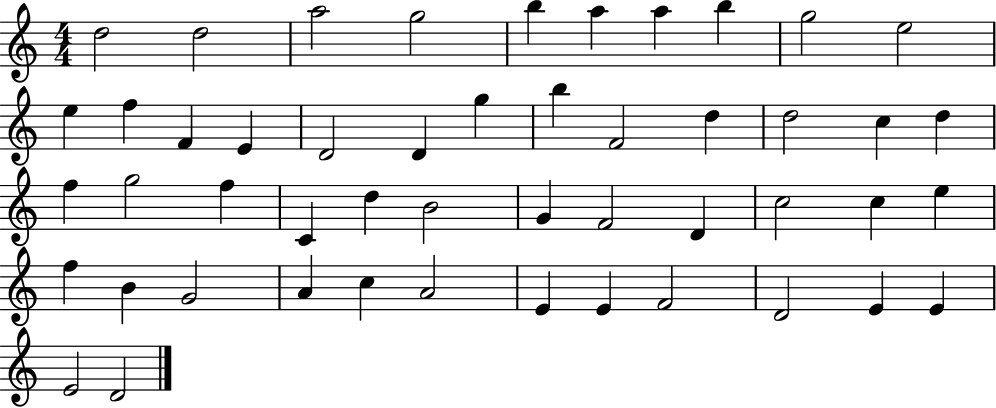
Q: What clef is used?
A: treble